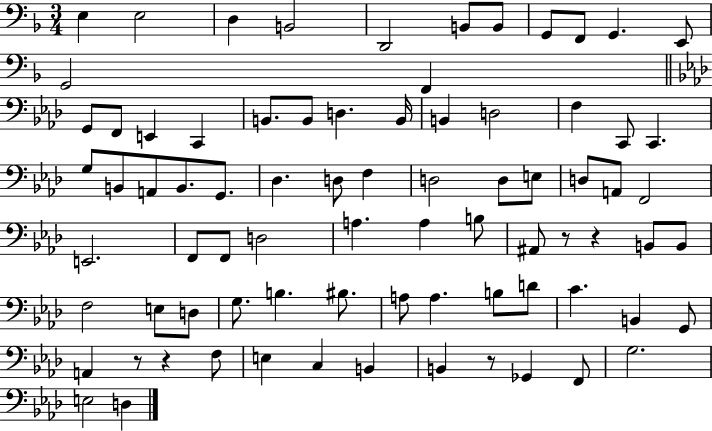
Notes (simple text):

E3/q E3/h D3/q B2/h D2/h B2/e B2/e G2/e F2/e G2/q. E2/e G2/h F2/q G2/e F2/e E2/q C2/q B2/e. B2/e D3/q. B2/s B2/q D3/h F3/q C2/e C2/q. G3/e B2/e A2/e B2/e. G2/e. Db3/q. D3/e F3/q D3/h D3/e E3/e D3/e A2/e F2/h E2/h. F2/e F2/e D3/h A3/q. A3/q B3/e A#2/e R/e R/q B2/e B2/e F3/h E3/e D3/e G3/e. B3/q. B#3/e. A3/e A3/q. B3/e D4/e C4/q. B2/q G2/e A2/q R/e R/q F3/e E3/q C3/q B2/q B2/q R/e Gb2/q F2/e G3/h. E3/h D3/q